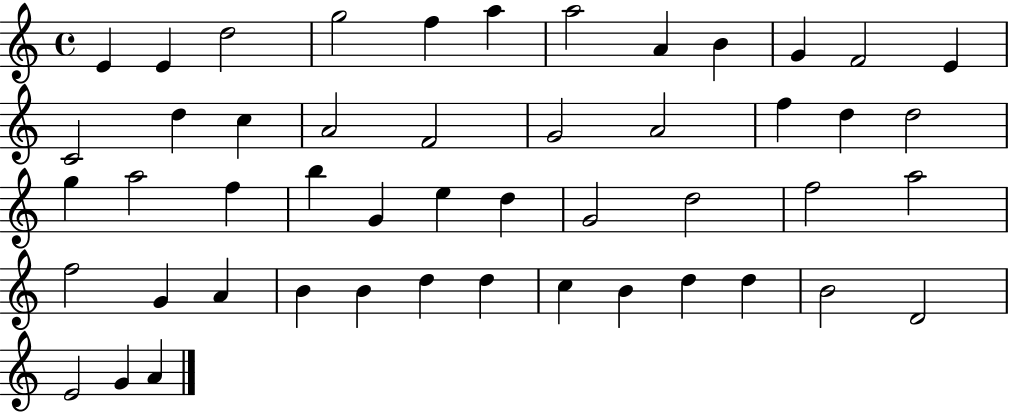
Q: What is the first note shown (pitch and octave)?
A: E4